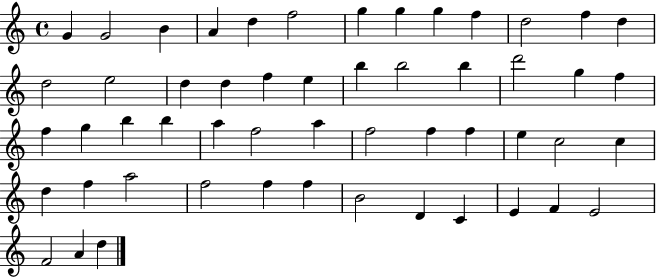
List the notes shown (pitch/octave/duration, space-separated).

G4/q G4/h B4/q A4/q D5/q F5/h G5/q G5/q G5/q F5/q D5/h F5/q D5/q D5/h E5/h D5/q D5/q F5/q E5/q B5/q B5/h B5/q D6/h G5/q F5/q F5/q G5/q B5/q B5/q A5/q F5/h A5/q F5/h F5/q F5/q E5/q C5/h C5/q D5/q F5/q A5/h F5/h F5/q F5/q B4/h D4/q C4/q E4/q F4/q E4/h F4/h A4/q D5/q